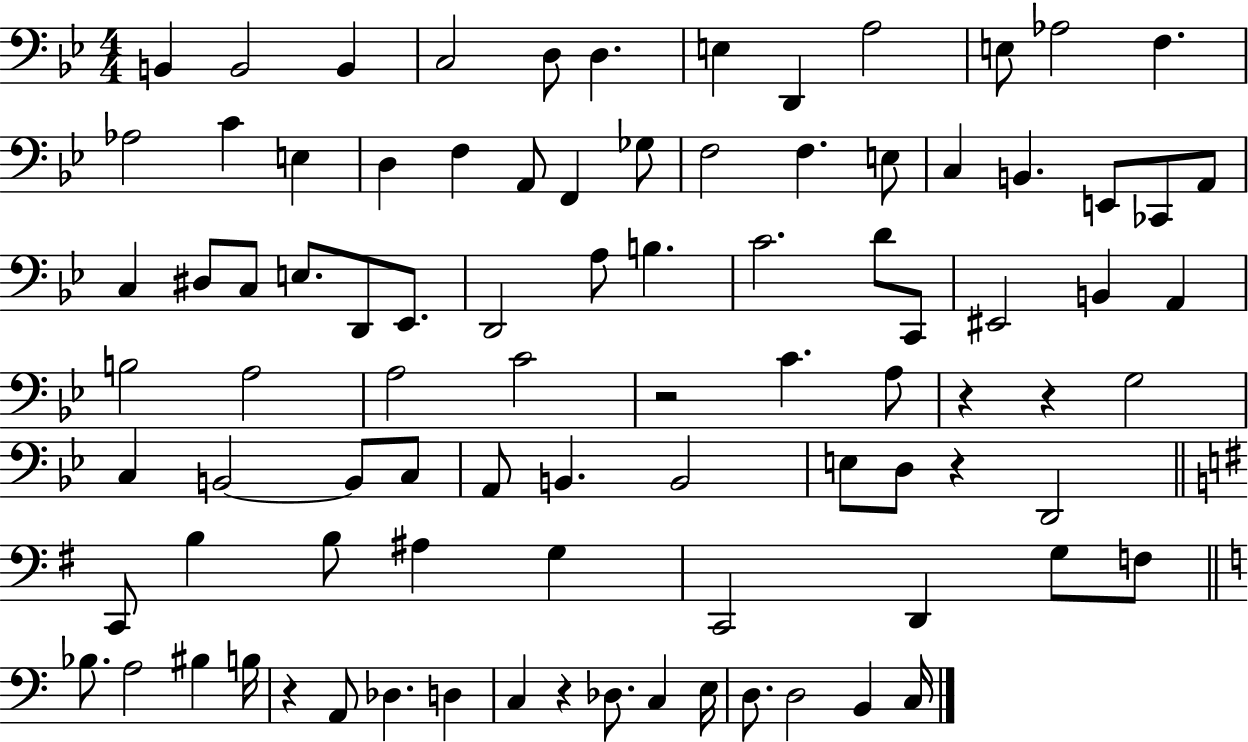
{
  \clef bass
  \numericTimeSignature
  \time 4/4
  \key bes \major
  b,4 b,2 b,4 | c2 d8 d4. | e4 d,4 a2 | e8 aes2 f4. | \break aes2 c'4 e4 | d4 f4 a,8 f,4 ges8 | f2 f4. e8 | c4 b,4. e,8 ces,8 a,8 | \break c4 dis8 c8 e8. d,8 ees,8. | d,2 a8 b4. | c'2. d'8 c,8 | eis,2 b,4 a,4 | \break b2 a2 | a2 c'2 | r2 c'4. a8 | r4 r4 g2 | \break c4 b,2~ b,8 c8 | a,8 b,4. b,2 | e8 d8 r4 d,2 | \bar "||" \break \key e \minor c,8 b4 b8 ais4 g4 | c,2 d,4 g8 f8 | \bar "||" \break \key c \major bes8. a2 bis4 b16 | r4 a,8 des4. d4 | c4 r4 des8. c4 e16 | d8. d2 b,4 c16 | \break \bar "|."
}